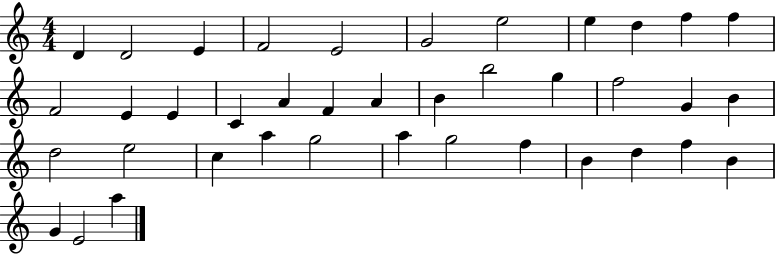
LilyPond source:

{
  \clef treble
  \numericTimeSignature
  \time 4/4
  \key c \major
  d'4 d'2 e'4 | f'2 e'2 | g'2 e''2 | e''4 d''4 f''4 f''4 | \break f'2 e'4 e'4 | c'4 a'4 f'4 a'4 | b'4 b''2 g''4 | f''2 g'4 b'4 | \break d''2 e''2 | c''4 a''4 g''2 | a''4 g''2 f''4 | b'4 d''4 f''4 b'4 | \break g'4 e'2 a''4 | \bar "|."
}